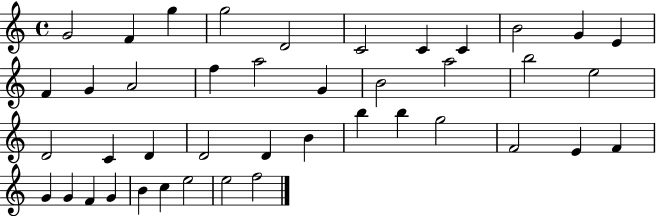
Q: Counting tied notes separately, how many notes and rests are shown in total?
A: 42